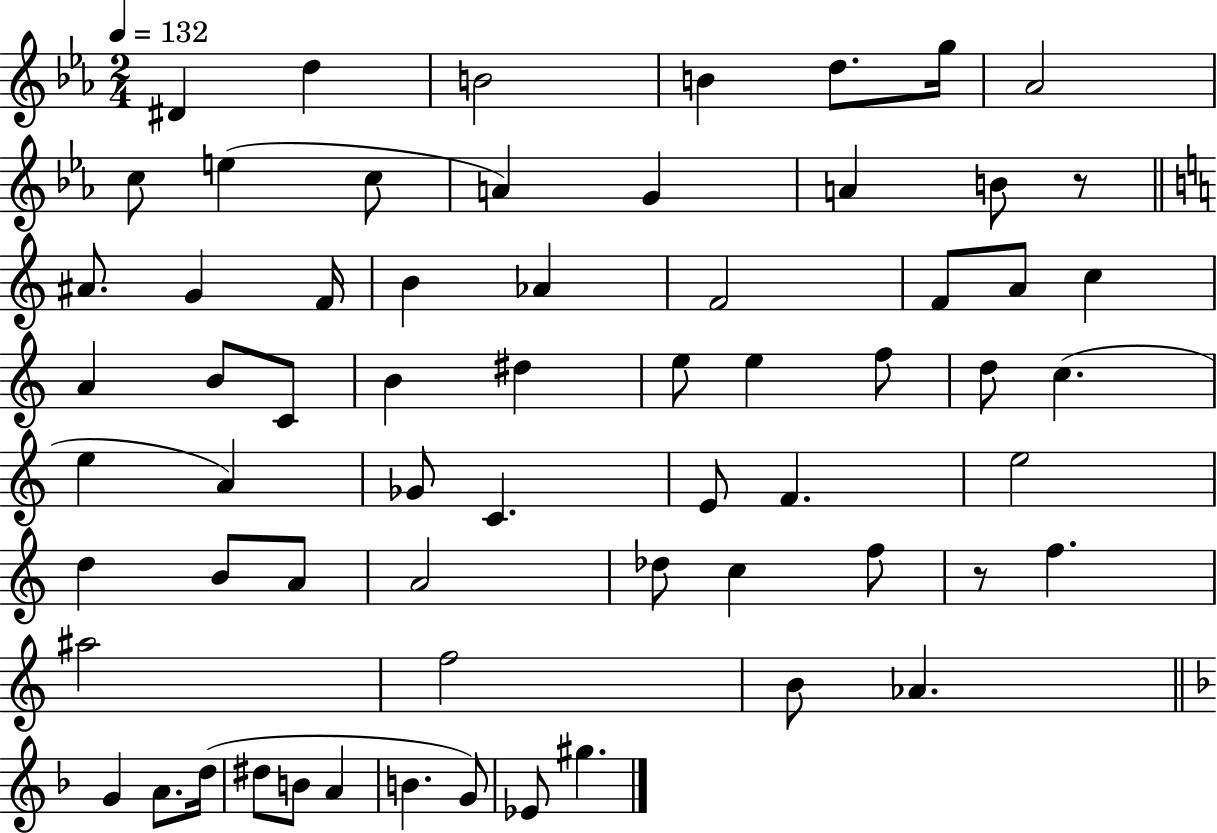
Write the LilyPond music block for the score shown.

{
  \clef treble
  \numericTimeSignature
  \time 2/4
  \key ees \major
  \tempo 4 = 132
  dis'4 d''4 | b'2 | b'4 d''8. g''16 | aes'2 | \break c''8 e''4( c''8 | a'4) g'4 | a'4 b'8 r8 | \bar "||" \break \key a \minor ais'8. g'4 f'16 | b'4 aes'4 | f'2 | f'8 a'8 c''4 | \break a'4 b'8 c'8 | b'4 dis''4 | e''8 e''4 f''8 | d''8 c''4.( | \break e''4 a'4) | ges'8 c'4. | e'8 f'4. | e''2 | \break d''4 b'8 a'8 | a'2 | des''8 c''4 f''8 | r8 f''4. | \break ais''2 | f''2 | b'8 aes'4. | \bar "||" \break \key d \minor g'4 a'8. d''16( | dis''8 b'8 a'4 | b'4. g'8) | ees'8 gis''4. | \break \bar "|."
}